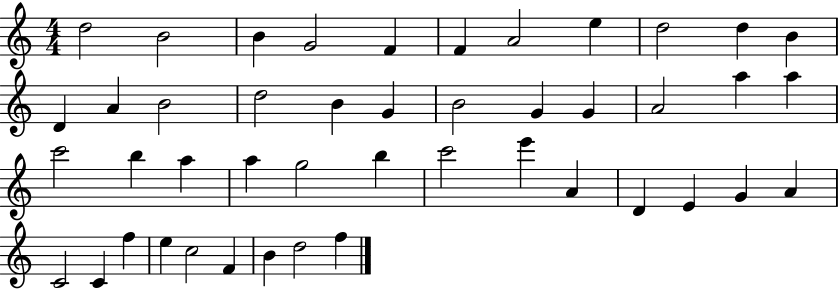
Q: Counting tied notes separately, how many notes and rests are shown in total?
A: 45